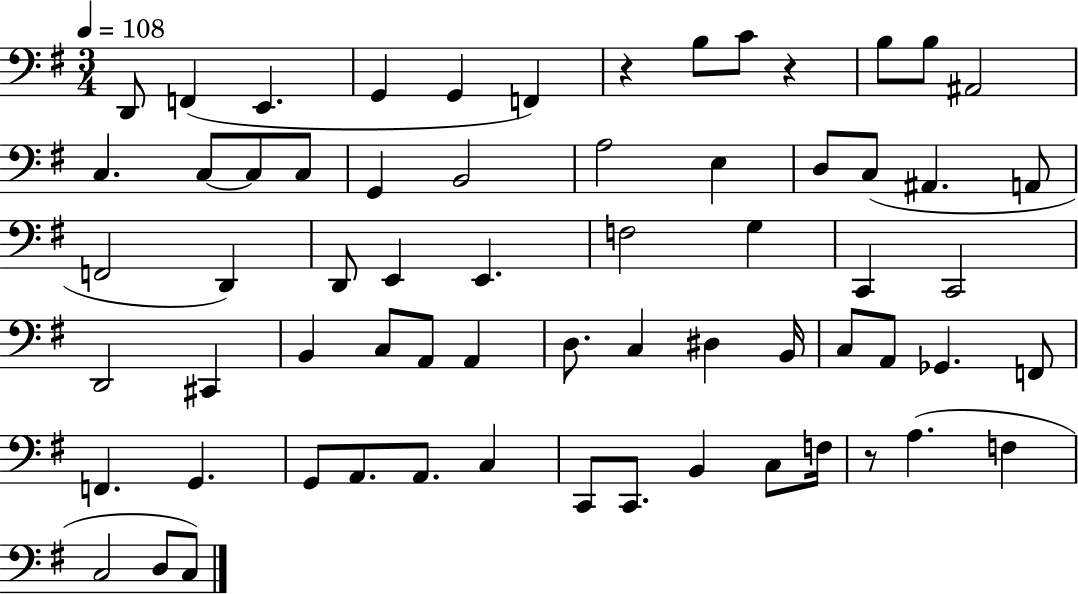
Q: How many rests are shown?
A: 3